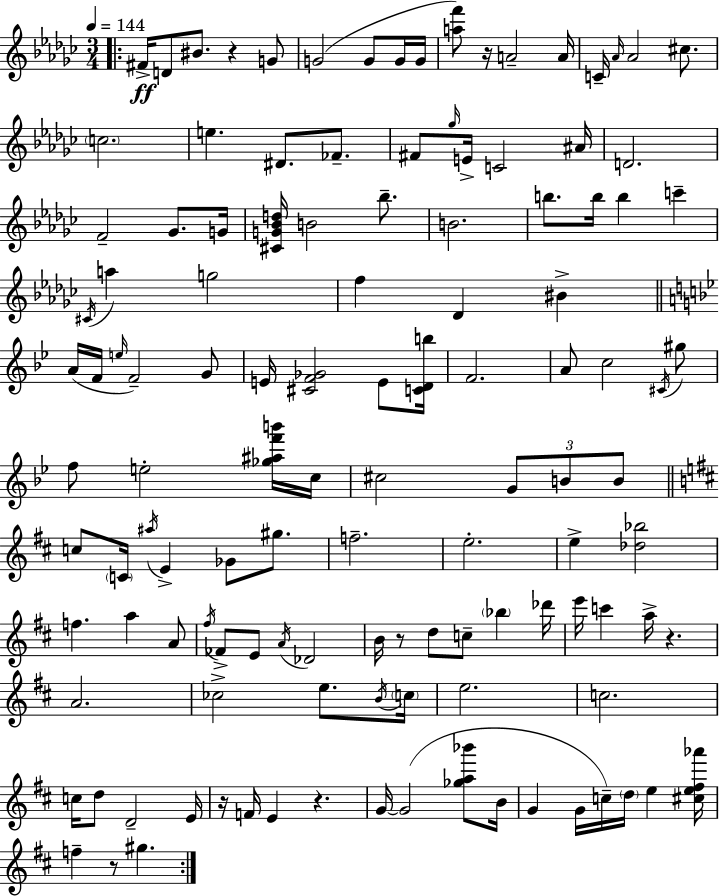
F#4/s D4/e B#4/e. R/q G4/e G4/h G4/e G4/s G4/s [A5,F6]/e R/s A4/h A4/s C4/s {Ab4/s} Ab4/h C#5/e. C5/h. E5/q. D#4/e. Fb4/e. F#4/e {Gb5/s} E4/s C4/h A#4/s D4/h. F4/h Gb4/e. G4/s [C#4,G4,Bb4,D5]/s B4/h Bb5/e. B4/h. B5/e. B5/s B5/q C6/q {C#4/s} A5/q G5/h F5/q Db4/q B#4/q A4/s F4/s {E5/s} F4/h G4/e E4/s [C#4,F4,Gb4]/h E4/e [C4,D4,B5]/s F4/h. A4/e C5/h {C#4/s} G#5/e F5/e E5/h [Gb5,A#5,F6,B6]/s C5/s C#5/h 3(G4/e B4/e B4/e) C5/e C4/s {A#5/s} E4/q Gb4/e G#5/e. F5/h. E5/h. E5/q [Db5,Bb5]/h F5/q. A5/q A4/e {F#5/s} Fb4/e E4/e {A4/s} Db4/h B4/s R/e D5/e C5/e Bb5/q Db6/s E6/s C6/q A5/s R/q. A4/h. Cb5/h E5/e. {B4/s} C5/s E5/h. C5/h. C5/s D5/e D4/h E4/s R/s F4/s E4/q R/q. G4/s G4/h [Gb5,A5,Bb6]/e B4/s G4/q G4/s C5/s D5/s E5/q [C#5,E5,F#5,Ab6]/s F5/q R/e G#5/q.